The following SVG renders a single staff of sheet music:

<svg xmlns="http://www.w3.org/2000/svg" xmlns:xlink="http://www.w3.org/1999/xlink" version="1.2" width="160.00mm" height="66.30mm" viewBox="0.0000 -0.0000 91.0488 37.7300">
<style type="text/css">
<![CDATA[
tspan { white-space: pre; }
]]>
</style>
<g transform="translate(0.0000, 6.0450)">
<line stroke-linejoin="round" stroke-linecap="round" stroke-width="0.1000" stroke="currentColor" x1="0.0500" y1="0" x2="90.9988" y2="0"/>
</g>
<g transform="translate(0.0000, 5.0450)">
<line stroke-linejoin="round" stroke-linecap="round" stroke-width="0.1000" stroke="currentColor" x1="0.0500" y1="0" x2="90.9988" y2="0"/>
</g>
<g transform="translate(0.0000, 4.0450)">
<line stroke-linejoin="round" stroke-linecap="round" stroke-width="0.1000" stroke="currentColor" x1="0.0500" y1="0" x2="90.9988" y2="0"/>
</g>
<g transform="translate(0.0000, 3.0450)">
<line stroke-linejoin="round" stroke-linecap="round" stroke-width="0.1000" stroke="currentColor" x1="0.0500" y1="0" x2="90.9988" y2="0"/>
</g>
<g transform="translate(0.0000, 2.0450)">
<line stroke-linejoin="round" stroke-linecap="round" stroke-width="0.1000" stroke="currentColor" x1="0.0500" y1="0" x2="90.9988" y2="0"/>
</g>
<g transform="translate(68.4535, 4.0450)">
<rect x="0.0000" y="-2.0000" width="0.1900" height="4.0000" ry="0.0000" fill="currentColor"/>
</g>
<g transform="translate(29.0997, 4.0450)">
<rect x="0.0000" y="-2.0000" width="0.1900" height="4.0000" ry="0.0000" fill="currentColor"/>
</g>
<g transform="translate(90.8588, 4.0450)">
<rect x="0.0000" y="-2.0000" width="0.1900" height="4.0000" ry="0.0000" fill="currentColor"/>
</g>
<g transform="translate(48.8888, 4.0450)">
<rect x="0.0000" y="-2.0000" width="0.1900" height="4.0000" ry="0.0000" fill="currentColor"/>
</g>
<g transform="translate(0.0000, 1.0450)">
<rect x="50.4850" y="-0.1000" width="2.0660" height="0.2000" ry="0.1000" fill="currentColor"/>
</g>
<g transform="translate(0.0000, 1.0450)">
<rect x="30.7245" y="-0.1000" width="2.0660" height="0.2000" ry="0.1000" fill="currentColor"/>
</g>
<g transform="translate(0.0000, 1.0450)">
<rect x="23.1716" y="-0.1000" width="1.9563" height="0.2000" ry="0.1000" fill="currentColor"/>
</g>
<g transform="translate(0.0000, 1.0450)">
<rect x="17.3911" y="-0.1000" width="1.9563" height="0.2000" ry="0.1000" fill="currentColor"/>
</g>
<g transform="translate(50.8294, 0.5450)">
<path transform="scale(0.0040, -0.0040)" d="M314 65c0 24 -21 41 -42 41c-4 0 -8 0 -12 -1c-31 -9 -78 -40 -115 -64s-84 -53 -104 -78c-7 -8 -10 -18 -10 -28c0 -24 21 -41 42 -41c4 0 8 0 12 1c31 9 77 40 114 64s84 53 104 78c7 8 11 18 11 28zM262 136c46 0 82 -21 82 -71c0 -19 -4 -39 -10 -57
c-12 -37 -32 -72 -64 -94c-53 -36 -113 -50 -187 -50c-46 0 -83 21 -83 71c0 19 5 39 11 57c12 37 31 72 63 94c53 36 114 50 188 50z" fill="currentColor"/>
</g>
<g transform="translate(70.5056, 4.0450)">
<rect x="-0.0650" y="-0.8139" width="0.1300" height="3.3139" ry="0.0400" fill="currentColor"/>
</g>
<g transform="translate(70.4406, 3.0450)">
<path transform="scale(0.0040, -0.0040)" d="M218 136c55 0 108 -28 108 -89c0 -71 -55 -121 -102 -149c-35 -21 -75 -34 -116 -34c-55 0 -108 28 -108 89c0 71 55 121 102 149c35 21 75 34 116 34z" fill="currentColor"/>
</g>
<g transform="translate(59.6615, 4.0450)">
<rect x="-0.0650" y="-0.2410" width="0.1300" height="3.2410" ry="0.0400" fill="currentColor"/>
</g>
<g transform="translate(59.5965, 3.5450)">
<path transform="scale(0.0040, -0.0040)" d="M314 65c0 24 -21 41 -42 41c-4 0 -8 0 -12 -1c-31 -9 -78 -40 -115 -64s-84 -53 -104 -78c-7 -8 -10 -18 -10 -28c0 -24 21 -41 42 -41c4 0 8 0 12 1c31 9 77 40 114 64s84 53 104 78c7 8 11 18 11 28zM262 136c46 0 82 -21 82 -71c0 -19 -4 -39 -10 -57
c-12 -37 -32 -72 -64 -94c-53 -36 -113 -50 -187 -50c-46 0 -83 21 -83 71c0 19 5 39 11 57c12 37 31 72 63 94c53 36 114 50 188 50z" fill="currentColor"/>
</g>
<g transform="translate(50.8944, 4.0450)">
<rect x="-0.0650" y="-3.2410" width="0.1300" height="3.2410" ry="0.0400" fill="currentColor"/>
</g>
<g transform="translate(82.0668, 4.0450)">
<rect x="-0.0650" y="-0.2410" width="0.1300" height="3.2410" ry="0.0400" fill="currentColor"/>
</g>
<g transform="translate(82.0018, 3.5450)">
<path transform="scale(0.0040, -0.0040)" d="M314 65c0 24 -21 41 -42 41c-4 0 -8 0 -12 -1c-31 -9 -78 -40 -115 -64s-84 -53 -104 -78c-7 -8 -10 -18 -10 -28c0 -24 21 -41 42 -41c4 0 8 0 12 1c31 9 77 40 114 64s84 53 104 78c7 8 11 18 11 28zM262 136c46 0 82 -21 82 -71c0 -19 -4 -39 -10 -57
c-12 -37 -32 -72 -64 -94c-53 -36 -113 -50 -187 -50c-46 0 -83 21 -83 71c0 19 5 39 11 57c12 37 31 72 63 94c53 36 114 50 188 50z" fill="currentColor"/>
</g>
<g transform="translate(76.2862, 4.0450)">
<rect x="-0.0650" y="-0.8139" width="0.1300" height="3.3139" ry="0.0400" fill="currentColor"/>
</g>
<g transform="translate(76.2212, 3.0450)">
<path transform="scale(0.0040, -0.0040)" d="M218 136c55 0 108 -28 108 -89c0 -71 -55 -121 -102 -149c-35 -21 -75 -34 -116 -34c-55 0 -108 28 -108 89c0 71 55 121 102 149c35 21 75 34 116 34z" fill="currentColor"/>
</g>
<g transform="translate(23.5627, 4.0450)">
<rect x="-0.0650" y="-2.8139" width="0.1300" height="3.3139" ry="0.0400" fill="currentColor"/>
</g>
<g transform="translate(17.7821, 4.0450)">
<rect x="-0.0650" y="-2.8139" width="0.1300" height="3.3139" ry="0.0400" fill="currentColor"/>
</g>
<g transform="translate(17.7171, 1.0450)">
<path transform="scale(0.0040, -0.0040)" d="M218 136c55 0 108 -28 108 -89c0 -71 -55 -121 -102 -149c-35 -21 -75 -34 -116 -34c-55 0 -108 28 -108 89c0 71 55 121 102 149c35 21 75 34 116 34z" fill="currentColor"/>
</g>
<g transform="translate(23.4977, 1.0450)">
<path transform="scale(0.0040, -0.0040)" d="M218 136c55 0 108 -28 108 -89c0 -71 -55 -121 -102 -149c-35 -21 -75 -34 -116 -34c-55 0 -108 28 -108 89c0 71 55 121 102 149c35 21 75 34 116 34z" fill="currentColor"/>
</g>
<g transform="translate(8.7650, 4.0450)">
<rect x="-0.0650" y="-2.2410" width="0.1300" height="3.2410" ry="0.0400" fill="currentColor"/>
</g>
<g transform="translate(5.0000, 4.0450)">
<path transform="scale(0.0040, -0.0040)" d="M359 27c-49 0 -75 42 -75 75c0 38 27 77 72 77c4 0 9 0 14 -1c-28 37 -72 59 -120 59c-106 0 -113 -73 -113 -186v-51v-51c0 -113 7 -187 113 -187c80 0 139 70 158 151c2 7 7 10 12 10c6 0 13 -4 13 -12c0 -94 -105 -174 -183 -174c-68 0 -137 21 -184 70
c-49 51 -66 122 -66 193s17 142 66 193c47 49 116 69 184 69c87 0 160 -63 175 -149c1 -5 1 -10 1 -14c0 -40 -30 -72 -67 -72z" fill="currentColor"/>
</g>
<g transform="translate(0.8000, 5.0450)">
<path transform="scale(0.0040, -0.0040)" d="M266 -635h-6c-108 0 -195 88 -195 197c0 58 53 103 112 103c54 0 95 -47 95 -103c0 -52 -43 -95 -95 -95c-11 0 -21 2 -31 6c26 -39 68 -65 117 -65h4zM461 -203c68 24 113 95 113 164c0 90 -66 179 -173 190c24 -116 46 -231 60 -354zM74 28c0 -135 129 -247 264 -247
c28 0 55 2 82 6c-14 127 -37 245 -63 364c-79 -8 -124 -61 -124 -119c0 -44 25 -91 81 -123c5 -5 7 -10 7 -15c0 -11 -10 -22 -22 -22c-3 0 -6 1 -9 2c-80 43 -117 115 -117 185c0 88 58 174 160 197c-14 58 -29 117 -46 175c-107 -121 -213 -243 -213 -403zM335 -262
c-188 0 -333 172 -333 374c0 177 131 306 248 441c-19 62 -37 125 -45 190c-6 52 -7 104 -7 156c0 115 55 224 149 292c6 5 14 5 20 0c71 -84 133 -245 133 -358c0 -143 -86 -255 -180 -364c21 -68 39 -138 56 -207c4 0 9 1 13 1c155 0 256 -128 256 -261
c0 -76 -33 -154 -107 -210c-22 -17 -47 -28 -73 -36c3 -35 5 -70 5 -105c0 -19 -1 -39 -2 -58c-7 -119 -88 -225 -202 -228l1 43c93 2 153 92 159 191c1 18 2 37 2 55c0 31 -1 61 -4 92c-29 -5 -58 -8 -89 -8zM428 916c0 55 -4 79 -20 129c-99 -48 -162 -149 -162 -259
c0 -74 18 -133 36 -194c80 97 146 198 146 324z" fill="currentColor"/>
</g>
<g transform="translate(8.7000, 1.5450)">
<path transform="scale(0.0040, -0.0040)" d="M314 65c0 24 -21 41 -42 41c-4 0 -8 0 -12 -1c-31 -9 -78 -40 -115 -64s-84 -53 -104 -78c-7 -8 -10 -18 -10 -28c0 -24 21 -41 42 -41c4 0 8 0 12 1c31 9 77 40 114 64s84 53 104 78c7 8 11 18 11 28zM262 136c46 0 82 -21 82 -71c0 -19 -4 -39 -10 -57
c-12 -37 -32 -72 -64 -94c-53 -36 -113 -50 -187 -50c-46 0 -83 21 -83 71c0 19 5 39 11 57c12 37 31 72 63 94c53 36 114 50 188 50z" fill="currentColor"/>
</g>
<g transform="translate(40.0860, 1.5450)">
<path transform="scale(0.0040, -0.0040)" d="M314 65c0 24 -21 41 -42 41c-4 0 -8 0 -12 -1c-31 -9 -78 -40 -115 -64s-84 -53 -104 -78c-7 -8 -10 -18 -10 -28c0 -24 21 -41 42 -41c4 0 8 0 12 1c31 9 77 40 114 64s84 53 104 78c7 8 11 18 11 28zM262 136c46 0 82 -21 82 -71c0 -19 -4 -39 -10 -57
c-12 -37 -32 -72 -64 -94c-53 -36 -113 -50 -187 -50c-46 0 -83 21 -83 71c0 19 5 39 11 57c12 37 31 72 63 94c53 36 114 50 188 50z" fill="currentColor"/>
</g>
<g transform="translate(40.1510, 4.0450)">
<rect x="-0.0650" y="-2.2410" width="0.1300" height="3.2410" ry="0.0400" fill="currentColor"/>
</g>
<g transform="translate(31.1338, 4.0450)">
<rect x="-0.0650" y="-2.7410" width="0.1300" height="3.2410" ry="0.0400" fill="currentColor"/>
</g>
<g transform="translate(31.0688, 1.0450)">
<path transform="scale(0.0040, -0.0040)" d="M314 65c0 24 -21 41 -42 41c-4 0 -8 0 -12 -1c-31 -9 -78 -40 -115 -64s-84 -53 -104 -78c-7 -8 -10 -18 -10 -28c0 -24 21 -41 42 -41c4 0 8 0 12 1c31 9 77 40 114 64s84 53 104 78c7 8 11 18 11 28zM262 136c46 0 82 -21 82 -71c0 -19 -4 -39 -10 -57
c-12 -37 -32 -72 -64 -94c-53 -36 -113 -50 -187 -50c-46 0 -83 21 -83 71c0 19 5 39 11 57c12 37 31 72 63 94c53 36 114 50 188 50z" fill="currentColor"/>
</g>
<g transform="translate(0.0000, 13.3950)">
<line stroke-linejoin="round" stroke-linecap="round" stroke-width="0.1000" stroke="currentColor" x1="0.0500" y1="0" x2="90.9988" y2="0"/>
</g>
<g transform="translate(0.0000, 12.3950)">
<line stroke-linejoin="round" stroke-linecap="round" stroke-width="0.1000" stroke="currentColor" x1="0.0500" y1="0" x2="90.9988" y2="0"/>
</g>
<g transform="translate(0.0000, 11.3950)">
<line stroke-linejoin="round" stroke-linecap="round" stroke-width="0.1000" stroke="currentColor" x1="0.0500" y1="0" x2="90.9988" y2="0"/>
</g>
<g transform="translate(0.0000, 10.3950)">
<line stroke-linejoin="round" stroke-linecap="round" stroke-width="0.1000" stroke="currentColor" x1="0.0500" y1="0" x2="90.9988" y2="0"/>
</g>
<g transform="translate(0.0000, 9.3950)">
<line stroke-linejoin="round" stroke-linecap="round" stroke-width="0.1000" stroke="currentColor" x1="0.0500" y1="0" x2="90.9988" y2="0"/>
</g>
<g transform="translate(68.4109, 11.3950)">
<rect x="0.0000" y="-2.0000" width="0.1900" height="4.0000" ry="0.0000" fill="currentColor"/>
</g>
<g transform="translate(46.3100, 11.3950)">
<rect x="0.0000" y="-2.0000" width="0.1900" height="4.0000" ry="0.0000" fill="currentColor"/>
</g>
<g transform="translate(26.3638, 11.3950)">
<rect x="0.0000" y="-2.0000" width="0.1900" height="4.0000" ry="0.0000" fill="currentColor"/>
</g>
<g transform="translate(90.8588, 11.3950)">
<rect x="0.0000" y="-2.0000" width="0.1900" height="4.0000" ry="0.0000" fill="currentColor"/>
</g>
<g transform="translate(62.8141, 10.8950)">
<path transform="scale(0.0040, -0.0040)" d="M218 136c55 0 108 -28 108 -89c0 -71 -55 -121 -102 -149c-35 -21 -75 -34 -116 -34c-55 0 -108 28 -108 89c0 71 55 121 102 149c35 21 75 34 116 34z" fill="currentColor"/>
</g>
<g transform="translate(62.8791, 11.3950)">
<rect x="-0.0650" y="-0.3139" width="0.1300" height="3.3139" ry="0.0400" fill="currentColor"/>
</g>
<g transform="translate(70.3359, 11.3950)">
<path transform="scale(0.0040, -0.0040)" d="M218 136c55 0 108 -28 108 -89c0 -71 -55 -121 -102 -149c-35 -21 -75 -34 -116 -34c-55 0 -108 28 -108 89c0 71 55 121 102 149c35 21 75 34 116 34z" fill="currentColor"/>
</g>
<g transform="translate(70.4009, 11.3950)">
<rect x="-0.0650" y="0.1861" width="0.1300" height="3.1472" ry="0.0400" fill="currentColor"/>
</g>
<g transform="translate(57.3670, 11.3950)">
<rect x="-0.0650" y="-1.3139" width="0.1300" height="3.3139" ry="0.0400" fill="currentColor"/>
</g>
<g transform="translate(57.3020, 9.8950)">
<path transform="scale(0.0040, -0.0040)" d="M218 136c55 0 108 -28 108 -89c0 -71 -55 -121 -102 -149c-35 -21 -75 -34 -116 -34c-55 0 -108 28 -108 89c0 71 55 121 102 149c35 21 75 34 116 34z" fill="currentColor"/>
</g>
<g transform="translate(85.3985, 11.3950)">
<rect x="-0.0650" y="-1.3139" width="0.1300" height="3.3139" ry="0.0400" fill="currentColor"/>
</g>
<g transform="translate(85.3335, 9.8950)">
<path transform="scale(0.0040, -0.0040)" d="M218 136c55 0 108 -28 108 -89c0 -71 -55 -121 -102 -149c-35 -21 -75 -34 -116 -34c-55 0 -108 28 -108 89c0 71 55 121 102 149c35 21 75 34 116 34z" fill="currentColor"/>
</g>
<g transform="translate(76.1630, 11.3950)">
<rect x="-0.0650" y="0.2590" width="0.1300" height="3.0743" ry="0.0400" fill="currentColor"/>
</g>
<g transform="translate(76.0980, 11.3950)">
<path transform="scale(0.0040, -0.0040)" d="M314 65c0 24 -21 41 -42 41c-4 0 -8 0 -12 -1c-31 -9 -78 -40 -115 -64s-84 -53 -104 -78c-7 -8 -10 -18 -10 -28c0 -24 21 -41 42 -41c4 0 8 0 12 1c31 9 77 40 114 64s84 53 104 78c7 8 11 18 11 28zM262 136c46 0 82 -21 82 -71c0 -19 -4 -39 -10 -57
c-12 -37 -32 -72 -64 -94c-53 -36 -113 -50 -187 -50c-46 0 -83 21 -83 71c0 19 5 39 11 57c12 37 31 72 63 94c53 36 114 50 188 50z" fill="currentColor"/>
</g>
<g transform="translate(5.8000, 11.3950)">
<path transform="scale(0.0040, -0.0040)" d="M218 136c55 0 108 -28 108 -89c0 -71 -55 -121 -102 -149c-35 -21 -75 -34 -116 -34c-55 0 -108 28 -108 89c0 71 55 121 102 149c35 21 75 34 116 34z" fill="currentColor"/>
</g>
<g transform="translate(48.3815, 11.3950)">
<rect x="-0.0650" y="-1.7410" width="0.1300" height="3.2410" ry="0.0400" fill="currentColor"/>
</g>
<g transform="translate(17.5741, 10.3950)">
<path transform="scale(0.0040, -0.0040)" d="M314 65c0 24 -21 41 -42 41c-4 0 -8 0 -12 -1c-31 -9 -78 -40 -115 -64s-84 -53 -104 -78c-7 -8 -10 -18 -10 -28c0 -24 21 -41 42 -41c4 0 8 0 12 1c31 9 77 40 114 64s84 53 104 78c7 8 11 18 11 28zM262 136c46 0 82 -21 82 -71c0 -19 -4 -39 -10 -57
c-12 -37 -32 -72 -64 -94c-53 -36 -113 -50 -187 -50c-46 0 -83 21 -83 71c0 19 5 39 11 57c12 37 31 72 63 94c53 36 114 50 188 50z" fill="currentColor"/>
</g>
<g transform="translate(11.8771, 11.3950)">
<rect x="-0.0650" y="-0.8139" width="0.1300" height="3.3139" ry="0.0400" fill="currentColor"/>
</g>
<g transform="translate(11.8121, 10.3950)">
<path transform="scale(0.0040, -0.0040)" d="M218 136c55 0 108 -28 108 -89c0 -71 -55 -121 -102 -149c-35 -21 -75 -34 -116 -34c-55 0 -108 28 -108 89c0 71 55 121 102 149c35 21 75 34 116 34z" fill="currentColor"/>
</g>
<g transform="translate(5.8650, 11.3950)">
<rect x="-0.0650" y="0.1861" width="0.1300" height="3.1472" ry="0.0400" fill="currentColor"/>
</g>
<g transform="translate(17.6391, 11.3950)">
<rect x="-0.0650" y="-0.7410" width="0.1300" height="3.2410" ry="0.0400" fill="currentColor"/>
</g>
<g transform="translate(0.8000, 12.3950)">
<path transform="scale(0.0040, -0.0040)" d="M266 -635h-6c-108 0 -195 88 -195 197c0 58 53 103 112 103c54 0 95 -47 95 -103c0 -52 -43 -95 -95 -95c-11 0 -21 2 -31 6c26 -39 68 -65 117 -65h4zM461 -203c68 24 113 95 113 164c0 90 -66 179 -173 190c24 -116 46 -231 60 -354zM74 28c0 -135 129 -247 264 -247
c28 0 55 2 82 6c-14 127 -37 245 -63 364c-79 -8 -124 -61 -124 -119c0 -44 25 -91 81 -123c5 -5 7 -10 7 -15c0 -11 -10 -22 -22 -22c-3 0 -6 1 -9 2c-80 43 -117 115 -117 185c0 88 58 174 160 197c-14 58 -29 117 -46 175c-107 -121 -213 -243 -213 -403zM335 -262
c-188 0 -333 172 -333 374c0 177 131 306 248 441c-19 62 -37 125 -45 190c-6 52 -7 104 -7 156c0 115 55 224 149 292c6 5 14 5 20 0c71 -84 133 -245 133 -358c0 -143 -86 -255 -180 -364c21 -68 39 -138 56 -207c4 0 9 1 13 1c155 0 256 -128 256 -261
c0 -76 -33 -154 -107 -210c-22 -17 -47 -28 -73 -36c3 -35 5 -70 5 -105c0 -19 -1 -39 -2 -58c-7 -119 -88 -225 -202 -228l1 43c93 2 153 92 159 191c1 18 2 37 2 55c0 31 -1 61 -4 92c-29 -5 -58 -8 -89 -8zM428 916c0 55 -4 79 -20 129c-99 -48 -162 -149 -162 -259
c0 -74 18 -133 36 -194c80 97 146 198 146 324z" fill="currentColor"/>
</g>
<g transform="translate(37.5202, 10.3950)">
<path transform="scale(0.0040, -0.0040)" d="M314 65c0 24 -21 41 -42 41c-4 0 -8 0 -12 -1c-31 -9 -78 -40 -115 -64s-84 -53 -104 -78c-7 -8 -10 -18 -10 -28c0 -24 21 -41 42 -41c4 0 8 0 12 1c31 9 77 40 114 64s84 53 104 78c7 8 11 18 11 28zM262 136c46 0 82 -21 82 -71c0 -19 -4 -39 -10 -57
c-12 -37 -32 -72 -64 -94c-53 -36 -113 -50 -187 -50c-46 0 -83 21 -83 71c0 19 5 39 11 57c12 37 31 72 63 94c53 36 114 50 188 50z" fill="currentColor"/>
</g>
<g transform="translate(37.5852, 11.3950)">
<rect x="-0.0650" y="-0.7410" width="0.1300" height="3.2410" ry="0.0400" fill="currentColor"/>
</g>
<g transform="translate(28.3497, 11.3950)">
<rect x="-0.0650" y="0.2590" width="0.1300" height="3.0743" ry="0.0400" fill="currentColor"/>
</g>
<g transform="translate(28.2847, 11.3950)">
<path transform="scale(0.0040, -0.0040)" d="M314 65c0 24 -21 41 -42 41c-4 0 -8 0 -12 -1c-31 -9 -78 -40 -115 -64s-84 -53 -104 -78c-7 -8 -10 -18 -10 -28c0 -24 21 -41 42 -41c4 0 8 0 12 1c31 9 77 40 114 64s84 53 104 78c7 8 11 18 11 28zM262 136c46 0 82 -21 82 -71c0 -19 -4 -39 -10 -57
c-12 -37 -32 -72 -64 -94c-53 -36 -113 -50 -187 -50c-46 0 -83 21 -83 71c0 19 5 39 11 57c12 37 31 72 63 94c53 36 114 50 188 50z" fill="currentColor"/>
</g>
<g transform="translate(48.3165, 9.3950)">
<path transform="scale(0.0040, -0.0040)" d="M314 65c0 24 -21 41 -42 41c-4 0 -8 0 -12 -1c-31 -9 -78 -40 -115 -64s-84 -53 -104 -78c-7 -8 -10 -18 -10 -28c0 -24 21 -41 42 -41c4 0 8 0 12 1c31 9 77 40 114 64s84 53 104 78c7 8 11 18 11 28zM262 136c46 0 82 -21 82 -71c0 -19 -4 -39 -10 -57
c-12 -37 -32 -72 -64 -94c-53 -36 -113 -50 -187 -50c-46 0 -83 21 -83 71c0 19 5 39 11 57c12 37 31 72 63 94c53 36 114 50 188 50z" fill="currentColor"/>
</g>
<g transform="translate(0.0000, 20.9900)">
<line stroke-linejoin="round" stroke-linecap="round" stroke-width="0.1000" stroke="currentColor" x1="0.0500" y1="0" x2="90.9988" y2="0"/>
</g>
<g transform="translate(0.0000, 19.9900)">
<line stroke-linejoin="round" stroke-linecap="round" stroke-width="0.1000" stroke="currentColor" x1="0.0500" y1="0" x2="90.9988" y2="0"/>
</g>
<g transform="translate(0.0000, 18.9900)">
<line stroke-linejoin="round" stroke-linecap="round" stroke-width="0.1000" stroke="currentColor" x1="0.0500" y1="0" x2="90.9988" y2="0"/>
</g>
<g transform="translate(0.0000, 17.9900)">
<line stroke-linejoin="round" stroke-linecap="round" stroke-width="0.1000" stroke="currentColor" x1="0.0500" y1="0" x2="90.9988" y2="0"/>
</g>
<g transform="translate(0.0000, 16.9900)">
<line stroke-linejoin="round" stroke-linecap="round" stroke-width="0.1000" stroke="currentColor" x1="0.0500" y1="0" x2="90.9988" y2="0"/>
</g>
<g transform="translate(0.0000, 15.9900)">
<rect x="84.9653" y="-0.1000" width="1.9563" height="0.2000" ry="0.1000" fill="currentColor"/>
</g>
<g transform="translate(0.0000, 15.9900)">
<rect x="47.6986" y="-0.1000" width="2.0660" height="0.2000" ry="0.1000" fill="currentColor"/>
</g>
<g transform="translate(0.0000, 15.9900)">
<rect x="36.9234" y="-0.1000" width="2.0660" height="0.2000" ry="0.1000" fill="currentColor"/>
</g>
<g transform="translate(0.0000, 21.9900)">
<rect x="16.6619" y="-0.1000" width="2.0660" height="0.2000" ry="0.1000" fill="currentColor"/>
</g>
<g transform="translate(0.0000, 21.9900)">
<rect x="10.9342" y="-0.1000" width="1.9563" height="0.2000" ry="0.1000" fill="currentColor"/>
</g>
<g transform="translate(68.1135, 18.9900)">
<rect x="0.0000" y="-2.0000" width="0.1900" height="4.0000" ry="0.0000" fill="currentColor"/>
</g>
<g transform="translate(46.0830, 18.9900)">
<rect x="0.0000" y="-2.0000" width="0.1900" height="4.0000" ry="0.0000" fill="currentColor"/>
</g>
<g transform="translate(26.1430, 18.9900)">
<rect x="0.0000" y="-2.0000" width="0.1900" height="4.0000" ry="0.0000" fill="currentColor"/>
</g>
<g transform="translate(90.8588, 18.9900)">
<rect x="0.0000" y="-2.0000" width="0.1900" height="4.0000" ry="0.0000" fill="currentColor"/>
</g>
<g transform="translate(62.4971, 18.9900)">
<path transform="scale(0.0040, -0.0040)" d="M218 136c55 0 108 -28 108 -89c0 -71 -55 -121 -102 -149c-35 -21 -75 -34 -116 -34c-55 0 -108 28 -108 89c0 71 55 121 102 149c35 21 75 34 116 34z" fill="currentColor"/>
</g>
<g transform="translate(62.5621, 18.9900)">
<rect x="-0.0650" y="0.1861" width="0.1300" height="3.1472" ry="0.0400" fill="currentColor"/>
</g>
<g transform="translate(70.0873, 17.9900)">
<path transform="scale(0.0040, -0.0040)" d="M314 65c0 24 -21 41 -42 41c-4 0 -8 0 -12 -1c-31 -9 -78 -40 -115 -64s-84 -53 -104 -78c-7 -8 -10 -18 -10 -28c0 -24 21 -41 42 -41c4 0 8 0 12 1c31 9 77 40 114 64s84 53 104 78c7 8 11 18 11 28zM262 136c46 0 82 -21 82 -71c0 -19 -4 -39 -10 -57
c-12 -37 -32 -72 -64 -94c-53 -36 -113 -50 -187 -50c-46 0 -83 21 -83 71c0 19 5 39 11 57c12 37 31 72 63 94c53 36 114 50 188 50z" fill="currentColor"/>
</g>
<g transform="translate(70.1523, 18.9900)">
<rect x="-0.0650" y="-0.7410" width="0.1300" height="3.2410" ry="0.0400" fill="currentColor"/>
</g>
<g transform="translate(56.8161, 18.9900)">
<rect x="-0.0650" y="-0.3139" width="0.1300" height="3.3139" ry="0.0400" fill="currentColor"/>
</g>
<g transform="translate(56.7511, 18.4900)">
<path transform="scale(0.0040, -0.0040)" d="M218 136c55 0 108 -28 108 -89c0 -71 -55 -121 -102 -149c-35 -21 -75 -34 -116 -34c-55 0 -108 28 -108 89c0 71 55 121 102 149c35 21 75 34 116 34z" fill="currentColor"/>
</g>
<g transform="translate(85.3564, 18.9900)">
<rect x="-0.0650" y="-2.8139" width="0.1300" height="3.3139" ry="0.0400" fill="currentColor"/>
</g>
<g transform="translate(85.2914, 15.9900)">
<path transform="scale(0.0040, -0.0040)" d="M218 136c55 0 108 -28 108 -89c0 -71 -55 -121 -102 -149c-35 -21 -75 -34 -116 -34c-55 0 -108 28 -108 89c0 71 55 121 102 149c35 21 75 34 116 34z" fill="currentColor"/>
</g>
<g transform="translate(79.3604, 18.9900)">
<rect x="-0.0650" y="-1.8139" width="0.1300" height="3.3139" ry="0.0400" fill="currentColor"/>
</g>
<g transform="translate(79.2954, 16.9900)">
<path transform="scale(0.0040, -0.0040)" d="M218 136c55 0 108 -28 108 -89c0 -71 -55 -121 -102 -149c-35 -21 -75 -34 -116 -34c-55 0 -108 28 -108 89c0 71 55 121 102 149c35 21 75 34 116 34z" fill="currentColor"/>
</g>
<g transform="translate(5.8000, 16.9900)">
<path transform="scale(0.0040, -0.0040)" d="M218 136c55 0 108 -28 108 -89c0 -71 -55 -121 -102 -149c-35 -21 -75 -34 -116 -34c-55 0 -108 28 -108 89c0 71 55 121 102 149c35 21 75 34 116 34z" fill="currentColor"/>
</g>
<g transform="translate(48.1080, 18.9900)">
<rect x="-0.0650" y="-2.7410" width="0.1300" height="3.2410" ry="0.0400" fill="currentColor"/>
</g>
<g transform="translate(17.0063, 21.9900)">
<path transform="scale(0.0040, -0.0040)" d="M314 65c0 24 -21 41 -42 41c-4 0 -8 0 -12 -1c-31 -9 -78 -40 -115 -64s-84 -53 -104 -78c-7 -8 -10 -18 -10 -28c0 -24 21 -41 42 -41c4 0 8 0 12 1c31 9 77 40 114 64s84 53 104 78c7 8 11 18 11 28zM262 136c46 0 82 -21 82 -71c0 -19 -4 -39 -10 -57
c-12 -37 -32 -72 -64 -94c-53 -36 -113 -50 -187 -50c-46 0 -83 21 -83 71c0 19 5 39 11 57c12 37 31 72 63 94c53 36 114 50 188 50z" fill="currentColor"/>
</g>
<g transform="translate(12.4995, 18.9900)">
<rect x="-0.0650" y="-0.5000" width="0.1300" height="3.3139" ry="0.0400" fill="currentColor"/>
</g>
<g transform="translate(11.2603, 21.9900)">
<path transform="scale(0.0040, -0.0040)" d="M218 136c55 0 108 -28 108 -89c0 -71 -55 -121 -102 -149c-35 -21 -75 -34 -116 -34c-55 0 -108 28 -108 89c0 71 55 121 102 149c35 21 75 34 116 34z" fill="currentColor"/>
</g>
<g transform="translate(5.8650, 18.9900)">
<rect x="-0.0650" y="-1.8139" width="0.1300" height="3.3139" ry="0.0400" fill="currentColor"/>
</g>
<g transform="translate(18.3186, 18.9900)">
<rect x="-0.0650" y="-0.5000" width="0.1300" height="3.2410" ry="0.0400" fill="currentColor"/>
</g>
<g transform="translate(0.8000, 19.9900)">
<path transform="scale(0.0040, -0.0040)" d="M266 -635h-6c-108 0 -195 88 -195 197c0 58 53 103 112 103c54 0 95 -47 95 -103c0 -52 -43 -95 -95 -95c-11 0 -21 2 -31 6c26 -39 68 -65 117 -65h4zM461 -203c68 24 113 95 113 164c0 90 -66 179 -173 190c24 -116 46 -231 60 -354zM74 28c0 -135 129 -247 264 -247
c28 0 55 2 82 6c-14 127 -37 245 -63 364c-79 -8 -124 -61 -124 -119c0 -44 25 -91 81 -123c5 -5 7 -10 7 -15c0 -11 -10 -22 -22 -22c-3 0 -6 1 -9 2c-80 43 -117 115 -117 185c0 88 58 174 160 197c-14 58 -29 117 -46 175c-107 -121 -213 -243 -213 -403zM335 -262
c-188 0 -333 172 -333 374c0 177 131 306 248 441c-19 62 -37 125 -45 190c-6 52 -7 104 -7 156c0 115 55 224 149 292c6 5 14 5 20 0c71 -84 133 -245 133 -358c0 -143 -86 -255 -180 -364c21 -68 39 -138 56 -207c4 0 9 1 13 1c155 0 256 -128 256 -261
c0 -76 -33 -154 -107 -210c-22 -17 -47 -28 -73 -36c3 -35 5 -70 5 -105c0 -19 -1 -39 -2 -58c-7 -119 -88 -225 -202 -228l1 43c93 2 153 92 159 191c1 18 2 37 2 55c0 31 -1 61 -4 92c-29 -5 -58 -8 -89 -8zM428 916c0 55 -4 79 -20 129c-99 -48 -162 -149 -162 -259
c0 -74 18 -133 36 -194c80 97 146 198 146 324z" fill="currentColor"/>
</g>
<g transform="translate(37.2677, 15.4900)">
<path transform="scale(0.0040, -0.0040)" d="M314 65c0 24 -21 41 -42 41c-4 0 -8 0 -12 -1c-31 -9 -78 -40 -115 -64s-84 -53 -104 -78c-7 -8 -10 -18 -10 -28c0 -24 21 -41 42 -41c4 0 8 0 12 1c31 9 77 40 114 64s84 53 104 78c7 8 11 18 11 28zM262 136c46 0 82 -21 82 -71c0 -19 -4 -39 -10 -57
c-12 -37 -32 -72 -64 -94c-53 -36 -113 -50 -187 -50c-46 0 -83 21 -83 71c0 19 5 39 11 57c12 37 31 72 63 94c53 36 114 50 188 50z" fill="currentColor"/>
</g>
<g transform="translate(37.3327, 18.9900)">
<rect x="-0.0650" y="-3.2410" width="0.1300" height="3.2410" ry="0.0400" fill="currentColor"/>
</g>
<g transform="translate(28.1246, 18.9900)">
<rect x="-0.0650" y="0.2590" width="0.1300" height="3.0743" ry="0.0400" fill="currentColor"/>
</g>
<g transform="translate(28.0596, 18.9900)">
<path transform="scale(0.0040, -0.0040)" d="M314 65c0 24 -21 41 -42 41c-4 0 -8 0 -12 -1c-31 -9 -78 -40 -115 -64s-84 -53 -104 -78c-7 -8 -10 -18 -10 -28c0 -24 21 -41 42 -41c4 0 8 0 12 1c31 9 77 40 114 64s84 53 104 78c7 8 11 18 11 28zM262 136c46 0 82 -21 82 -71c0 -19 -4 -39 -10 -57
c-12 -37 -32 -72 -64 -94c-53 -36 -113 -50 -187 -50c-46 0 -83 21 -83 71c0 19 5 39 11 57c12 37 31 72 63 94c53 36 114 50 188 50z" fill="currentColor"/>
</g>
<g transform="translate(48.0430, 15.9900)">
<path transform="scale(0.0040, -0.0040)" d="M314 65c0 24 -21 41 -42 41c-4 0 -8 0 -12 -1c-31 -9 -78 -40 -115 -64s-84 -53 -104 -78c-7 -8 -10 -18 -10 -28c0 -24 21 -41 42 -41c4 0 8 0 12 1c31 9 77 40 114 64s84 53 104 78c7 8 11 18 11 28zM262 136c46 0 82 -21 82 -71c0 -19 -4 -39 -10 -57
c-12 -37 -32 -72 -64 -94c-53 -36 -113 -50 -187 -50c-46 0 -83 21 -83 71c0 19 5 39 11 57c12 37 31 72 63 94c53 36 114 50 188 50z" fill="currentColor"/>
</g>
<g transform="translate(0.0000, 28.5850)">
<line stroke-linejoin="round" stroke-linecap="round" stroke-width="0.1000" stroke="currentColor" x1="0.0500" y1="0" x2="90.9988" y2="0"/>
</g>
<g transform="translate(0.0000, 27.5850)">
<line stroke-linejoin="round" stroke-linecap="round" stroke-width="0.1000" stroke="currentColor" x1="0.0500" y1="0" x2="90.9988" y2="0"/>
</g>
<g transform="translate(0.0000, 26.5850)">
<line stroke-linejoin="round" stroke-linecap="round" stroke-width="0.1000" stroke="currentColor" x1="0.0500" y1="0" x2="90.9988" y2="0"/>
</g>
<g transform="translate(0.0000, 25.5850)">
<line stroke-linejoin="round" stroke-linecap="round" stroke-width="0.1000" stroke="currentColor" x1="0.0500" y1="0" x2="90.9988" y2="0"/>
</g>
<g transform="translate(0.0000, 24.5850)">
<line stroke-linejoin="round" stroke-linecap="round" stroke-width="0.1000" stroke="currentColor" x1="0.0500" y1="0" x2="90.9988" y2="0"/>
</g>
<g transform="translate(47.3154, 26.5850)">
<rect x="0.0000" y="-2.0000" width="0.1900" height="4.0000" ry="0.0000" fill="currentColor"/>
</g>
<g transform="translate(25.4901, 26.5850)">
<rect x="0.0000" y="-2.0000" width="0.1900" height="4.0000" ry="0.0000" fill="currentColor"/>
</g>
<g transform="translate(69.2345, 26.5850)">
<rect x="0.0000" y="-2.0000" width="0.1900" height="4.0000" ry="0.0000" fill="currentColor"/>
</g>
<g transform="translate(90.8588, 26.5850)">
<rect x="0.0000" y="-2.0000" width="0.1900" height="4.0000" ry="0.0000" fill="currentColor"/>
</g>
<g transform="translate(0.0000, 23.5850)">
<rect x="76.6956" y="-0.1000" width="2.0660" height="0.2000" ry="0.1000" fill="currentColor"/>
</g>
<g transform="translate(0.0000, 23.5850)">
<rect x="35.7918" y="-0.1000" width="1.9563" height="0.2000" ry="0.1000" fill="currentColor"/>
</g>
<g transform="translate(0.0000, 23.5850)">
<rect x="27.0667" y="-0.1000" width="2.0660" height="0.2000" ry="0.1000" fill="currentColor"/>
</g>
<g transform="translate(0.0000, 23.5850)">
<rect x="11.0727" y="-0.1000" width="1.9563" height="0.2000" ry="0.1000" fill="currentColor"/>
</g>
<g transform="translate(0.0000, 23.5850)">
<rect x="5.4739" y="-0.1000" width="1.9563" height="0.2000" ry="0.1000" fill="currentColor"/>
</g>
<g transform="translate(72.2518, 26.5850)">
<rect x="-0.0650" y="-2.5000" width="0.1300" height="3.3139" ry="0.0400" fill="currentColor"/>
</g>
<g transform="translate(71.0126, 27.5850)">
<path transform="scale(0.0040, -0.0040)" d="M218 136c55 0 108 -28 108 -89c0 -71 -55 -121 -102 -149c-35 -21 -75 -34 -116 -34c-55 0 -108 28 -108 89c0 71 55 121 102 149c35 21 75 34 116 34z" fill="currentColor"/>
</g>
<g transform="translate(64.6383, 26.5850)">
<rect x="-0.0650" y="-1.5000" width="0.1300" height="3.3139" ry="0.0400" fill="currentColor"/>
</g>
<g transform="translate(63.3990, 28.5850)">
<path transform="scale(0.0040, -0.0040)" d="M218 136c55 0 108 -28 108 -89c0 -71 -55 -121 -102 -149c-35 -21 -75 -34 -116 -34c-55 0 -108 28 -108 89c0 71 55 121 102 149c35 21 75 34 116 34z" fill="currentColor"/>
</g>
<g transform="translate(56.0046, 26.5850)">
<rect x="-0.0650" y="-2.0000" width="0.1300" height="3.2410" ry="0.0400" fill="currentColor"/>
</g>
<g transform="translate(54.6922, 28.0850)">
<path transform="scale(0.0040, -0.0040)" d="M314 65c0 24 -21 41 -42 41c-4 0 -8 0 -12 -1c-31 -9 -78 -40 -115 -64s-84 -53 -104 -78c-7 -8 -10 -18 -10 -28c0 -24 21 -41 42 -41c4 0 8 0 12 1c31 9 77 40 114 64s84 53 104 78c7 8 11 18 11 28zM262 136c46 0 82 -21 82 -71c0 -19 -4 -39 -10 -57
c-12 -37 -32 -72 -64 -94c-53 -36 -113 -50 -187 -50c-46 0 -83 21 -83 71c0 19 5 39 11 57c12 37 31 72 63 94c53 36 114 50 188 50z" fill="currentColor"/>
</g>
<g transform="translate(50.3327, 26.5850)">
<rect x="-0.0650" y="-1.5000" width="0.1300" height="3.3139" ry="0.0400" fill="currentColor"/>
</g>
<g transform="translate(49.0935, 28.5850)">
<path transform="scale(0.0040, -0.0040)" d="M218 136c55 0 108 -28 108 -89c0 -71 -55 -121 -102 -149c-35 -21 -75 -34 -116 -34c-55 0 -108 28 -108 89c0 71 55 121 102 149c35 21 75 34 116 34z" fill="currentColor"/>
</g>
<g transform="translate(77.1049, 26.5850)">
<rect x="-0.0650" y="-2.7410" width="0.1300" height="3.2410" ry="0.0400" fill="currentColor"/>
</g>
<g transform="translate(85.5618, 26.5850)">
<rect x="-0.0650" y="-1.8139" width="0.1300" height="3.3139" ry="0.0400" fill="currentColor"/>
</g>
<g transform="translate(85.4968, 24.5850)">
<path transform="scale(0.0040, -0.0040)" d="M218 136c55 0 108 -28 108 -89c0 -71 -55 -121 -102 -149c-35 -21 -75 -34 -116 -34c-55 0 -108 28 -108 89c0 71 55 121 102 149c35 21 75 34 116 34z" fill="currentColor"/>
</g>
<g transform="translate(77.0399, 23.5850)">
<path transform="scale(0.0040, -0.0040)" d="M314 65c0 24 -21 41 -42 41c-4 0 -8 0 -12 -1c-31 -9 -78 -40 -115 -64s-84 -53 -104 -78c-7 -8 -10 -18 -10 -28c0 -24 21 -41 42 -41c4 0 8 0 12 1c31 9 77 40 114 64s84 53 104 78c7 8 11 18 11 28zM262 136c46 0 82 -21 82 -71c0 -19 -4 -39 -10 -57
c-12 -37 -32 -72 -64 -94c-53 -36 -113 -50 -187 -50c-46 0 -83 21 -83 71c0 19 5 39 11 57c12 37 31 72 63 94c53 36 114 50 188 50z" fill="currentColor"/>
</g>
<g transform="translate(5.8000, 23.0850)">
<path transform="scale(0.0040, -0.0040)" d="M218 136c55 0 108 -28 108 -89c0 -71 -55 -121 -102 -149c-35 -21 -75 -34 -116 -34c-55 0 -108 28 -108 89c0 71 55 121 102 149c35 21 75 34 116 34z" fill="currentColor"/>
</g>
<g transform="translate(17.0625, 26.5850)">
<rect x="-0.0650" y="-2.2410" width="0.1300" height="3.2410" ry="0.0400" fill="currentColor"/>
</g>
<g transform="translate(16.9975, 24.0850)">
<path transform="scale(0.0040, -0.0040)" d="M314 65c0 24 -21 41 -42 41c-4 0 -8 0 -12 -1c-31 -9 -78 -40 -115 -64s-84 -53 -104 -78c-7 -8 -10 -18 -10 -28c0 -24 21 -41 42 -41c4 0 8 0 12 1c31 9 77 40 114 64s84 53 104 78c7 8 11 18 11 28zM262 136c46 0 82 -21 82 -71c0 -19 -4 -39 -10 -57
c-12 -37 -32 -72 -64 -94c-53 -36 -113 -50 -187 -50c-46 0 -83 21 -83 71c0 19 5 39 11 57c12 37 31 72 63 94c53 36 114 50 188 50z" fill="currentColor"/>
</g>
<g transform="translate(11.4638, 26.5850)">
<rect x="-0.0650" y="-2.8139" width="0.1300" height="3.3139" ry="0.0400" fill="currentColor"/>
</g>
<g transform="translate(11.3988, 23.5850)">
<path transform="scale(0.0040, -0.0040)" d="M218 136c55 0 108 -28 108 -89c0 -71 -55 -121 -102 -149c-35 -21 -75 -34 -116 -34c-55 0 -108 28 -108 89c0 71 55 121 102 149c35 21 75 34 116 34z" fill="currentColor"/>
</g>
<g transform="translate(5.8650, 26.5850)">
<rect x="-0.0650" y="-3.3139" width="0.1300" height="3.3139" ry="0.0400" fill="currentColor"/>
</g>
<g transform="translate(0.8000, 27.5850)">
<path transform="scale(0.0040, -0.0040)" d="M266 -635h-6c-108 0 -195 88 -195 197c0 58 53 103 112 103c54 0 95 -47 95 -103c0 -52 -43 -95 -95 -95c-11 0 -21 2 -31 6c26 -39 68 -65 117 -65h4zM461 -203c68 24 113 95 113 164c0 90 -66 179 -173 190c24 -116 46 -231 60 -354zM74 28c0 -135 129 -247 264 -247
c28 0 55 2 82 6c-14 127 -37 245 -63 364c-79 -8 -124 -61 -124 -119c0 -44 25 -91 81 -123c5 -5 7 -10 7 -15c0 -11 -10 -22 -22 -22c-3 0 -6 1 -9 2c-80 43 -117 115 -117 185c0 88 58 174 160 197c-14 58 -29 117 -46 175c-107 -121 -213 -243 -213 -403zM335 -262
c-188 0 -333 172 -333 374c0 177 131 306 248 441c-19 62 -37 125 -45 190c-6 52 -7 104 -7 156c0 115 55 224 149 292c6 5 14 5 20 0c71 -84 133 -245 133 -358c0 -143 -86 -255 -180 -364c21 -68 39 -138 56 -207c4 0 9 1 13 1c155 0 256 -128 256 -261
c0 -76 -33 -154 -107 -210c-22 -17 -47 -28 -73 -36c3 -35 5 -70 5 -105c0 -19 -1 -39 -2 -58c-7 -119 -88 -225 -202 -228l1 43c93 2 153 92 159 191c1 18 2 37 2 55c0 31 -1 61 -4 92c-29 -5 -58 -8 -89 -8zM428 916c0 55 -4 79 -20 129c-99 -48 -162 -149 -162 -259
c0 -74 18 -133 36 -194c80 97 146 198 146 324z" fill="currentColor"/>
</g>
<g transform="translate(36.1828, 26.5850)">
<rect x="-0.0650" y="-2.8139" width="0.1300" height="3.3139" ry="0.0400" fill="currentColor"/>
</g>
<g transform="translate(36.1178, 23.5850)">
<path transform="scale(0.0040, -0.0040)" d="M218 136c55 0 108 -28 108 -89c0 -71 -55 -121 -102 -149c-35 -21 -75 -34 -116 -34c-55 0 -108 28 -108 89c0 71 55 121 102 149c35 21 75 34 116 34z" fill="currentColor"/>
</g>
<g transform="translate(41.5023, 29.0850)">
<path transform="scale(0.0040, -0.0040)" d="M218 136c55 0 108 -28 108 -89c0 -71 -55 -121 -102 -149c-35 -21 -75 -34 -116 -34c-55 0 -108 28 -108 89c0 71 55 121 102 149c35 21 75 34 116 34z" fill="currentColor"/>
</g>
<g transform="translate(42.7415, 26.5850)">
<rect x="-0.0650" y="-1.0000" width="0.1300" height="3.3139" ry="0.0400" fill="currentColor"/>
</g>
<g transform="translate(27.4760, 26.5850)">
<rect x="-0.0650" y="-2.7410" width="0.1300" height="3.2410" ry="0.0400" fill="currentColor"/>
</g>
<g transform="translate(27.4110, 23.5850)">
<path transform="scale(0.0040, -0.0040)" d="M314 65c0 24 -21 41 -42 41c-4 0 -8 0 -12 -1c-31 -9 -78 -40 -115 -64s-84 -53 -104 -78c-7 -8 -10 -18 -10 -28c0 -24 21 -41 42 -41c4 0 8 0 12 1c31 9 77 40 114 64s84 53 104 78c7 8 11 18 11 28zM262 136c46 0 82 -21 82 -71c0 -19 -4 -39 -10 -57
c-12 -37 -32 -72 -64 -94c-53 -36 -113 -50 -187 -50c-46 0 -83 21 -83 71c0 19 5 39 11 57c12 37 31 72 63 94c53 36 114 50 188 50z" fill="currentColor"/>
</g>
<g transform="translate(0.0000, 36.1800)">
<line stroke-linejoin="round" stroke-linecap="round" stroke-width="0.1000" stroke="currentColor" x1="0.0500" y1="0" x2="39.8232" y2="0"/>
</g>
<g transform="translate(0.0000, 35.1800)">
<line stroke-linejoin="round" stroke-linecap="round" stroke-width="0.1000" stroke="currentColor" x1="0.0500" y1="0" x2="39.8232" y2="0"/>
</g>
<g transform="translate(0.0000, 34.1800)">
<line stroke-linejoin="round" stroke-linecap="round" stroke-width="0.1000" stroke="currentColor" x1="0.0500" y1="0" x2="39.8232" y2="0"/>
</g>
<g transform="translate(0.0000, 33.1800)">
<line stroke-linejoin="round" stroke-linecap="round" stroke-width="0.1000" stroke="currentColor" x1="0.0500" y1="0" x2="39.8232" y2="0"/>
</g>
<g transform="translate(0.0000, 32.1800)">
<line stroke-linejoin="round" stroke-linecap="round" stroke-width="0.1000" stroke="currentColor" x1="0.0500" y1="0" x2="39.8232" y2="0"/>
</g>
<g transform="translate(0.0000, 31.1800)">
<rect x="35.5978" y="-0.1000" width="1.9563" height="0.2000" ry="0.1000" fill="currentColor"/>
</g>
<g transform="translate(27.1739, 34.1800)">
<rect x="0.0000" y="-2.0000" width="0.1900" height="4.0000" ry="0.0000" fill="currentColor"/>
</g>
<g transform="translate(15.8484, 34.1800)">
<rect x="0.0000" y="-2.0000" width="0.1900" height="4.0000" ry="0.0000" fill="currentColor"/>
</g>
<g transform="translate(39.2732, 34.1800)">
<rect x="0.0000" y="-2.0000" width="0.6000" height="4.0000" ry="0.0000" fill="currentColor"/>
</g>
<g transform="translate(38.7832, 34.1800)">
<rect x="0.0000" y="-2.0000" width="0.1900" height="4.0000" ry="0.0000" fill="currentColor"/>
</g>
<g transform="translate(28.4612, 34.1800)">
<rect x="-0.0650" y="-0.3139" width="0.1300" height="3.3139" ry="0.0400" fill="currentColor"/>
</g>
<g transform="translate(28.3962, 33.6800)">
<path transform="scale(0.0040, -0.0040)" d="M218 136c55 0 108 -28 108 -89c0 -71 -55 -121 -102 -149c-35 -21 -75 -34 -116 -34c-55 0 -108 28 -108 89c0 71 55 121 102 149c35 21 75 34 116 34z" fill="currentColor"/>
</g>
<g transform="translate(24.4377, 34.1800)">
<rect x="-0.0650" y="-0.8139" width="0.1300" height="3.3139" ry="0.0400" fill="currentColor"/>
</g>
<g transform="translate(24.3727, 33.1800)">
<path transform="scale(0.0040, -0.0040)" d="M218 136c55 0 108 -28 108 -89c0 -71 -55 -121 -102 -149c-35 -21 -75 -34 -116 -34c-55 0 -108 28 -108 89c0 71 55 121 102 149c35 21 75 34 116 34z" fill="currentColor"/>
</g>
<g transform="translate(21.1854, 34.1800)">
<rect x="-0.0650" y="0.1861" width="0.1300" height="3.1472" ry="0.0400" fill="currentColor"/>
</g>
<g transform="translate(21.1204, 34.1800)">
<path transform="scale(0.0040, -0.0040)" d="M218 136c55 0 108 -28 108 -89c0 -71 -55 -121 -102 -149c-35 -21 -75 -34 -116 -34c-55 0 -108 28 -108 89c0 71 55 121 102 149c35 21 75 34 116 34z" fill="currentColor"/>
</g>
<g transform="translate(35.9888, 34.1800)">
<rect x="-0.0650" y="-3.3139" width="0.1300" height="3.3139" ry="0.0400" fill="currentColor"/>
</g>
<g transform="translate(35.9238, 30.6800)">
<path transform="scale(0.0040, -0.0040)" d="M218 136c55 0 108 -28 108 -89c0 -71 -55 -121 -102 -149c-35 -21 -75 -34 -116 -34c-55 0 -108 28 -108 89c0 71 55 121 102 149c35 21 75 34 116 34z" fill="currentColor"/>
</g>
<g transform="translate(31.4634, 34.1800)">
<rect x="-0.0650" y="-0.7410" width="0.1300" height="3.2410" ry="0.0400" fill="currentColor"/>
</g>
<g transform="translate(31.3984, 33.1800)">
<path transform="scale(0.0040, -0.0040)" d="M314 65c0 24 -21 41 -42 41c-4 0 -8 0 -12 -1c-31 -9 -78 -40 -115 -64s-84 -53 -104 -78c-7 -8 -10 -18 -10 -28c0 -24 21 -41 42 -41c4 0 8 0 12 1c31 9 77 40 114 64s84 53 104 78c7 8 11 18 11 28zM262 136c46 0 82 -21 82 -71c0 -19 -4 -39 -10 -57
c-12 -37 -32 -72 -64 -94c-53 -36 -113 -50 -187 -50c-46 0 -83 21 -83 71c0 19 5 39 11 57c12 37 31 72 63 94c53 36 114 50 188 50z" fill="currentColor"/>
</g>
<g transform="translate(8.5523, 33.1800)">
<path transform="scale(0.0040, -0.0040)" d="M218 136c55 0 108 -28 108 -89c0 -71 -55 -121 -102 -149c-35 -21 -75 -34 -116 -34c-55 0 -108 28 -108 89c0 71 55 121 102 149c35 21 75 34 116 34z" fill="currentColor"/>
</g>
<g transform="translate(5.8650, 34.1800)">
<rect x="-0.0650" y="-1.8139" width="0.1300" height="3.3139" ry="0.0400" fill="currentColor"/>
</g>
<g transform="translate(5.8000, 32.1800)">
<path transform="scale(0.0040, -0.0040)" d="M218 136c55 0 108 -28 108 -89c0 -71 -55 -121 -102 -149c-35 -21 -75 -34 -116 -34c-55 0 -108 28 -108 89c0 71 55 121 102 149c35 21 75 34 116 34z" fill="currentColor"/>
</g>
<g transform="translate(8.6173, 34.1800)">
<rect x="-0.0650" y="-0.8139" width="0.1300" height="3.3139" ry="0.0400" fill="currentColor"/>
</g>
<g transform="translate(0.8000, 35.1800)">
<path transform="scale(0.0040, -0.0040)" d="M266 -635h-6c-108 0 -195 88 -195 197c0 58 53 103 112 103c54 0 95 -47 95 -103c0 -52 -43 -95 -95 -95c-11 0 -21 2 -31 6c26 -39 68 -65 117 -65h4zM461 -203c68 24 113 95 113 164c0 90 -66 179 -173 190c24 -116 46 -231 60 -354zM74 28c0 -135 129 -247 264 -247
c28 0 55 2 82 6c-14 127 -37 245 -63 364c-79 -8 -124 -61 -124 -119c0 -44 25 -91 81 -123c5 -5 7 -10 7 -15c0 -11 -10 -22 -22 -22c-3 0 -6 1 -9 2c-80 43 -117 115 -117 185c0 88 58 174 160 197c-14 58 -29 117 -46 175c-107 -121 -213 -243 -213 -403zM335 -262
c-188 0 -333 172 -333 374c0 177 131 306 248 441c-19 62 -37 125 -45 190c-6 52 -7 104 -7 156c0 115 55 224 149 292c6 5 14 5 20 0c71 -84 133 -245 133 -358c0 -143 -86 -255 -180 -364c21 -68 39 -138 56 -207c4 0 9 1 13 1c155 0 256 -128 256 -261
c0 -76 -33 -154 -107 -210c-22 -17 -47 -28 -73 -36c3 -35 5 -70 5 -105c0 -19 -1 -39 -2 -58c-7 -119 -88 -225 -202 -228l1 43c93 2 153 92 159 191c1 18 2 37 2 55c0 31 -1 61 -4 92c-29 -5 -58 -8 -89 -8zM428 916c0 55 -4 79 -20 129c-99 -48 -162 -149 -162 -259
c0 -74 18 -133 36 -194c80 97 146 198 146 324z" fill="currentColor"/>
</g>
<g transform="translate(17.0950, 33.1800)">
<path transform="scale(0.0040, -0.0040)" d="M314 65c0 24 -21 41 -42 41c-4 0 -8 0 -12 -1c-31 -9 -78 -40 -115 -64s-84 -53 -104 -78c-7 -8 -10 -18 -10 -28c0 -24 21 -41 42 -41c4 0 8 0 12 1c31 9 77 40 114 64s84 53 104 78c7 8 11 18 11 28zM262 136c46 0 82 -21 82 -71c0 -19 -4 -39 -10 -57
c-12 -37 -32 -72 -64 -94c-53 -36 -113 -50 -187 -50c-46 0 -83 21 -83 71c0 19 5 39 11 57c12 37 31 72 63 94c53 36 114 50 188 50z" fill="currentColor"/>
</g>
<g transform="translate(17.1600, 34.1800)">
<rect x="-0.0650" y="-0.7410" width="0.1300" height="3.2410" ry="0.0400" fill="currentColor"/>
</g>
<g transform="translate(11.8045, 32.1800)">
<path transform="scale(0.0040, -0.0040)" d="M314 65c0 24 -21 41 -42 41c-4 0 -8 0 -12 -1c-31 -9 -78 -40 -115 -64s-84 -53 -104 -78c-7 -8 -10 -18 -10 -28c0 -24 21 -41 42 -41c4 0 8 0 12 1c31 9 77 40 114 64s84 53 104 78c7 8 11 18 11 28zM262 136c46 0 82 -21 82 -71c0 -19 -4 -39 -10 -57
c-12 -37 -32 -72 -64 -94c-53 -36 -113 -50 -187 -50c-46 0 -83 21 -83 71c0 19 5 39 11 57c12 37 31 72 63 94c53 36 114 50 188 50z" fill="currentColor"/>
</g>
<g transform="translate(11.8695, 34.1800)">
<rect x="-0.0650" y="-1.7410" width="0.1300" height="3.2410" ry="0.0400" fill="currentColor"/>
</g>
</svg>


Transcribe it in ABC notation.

X:1
T:
M:C
L:1/8
K:C
g4 a2 a2 | a4 g4 | b4 c4 | d2 d2 c4 |
B2 d2 d4 | B4 d4 | f4 e2 c2 | B2 B4 e2 |
f2 C2 C4 | B4 b4 | a4 c2 B2 | d4 f2 a2 |
b2 a2 g4 | a4 a2 D2 | E2 F4 E2 | G2 a4 f2 |
f2 d2 f4 | d4 B2 d2 | c2 d4 b2 |]